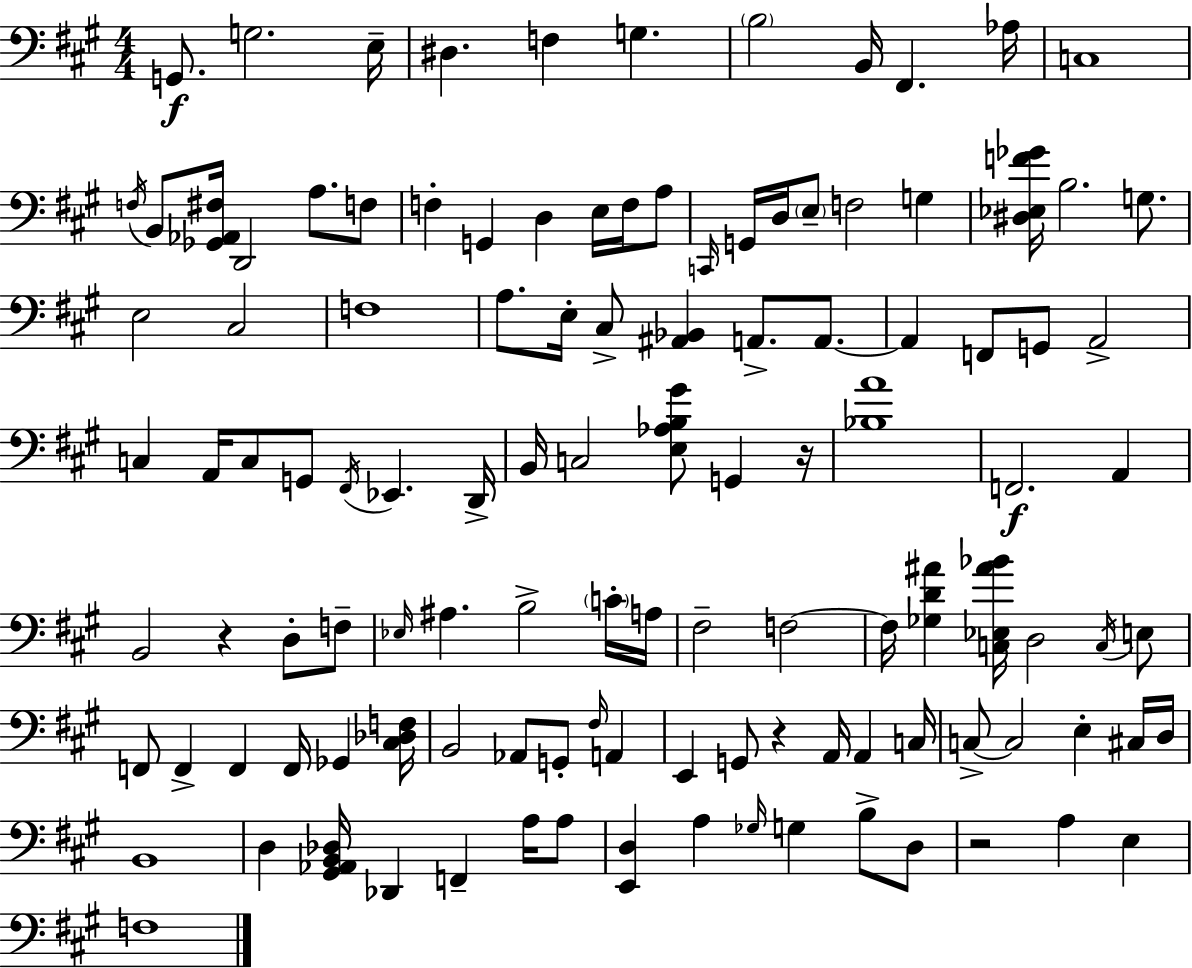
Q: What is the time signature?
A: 4/4